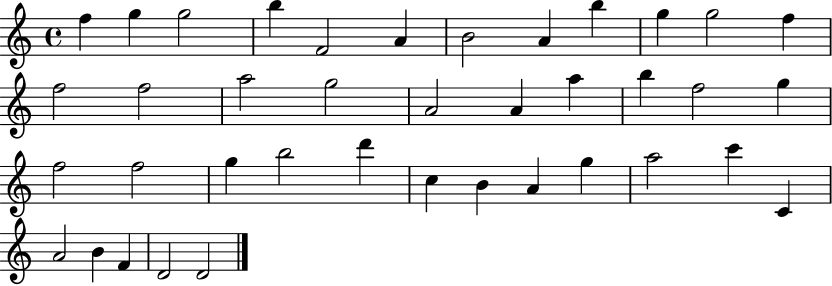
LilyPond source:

{
  \clef treble
  \time 4/4
  \defaultTimeSignature
  \key c \major
  f''4 g''4 g''2 | b''4 f'2 a'4 | b'2 a'4 b''4 | g''4 g''2 f''4 | \break f''2 f''2 | a''2 g''2 | a'2 a'4 a''4 | b''4 f''2 g''4 | \break f''2 f''2 | g''4 b''2 d'''4 | c''4 b'4 a'4 g''4 | a''2 c'''4 c'4 | \break a'2 b'4 f'4 | d'2 d'2 | \bar "|."
}